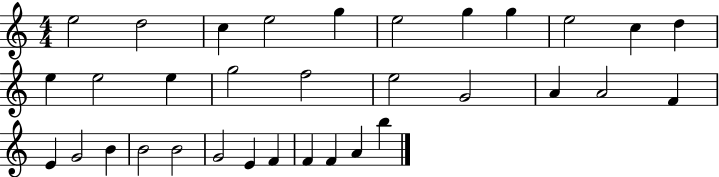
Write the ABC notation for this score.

X:1
T:
M:4/4
L:1/8
K:C
e4 d4 | c2 e4 g2 | e4 g2 g2 | e4 c2 d2 |
e2 e4 e2 | g4 f4 | e4 G4 | A2 A4 F2 |
E2 G4 B2 | B4 B4 | G4 E2 F2 | F2 F2 A2 b2 |]